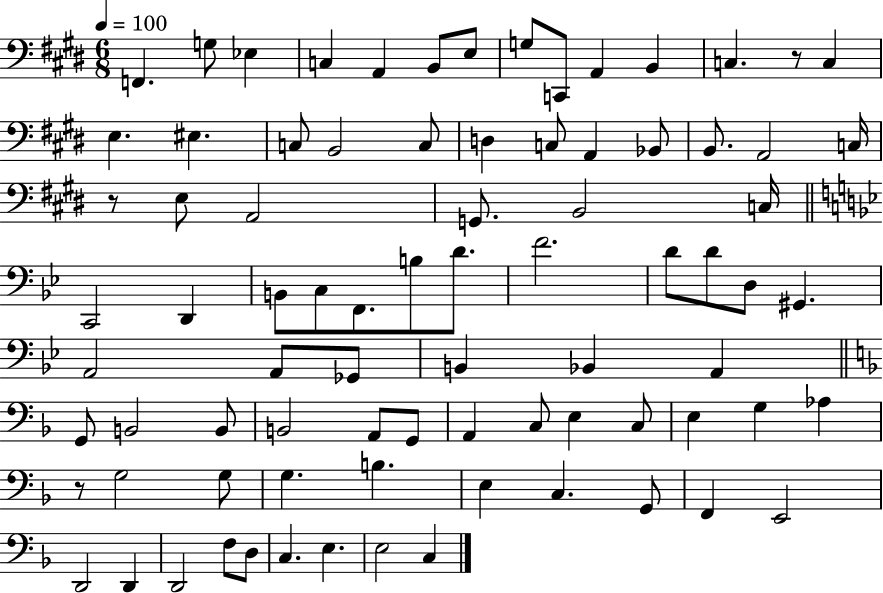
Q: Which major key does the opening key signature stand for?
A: E major